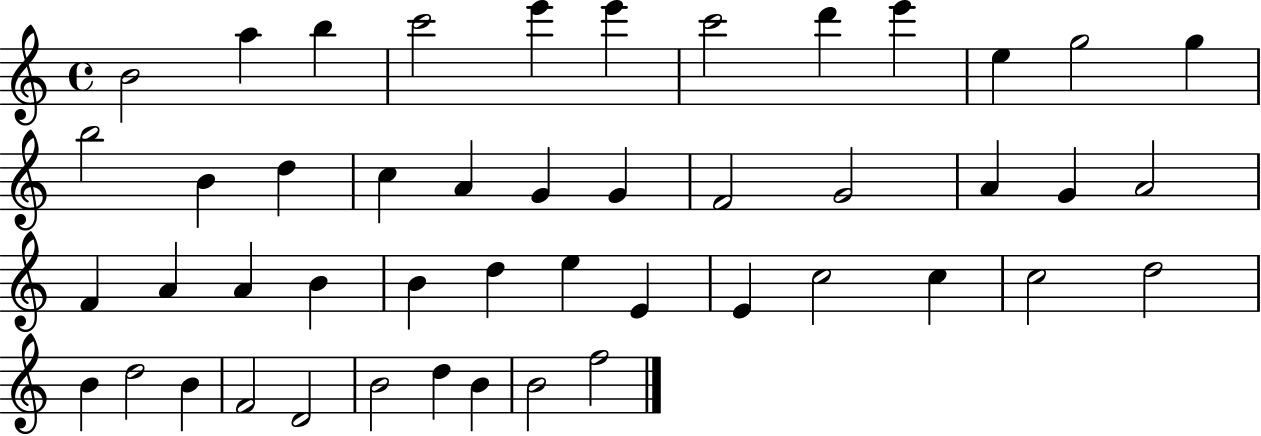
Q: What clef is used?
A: treble